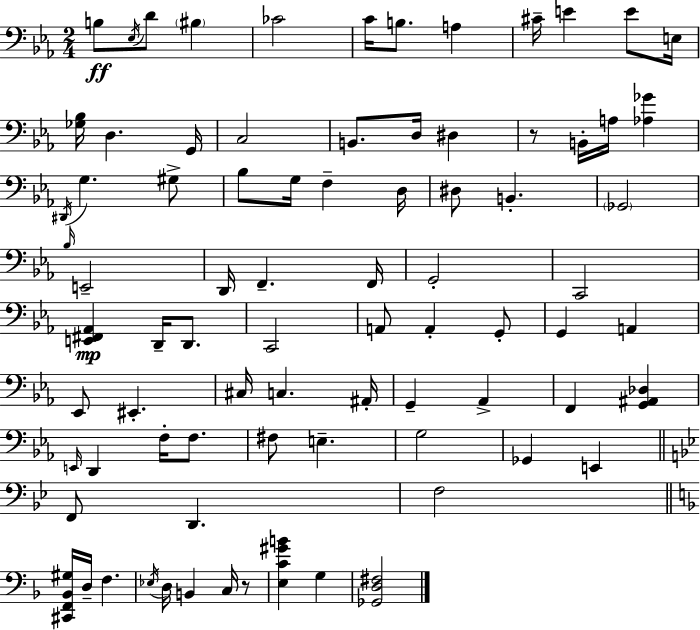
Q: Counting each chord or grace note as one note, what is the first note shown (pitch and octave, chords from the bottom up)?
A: B3